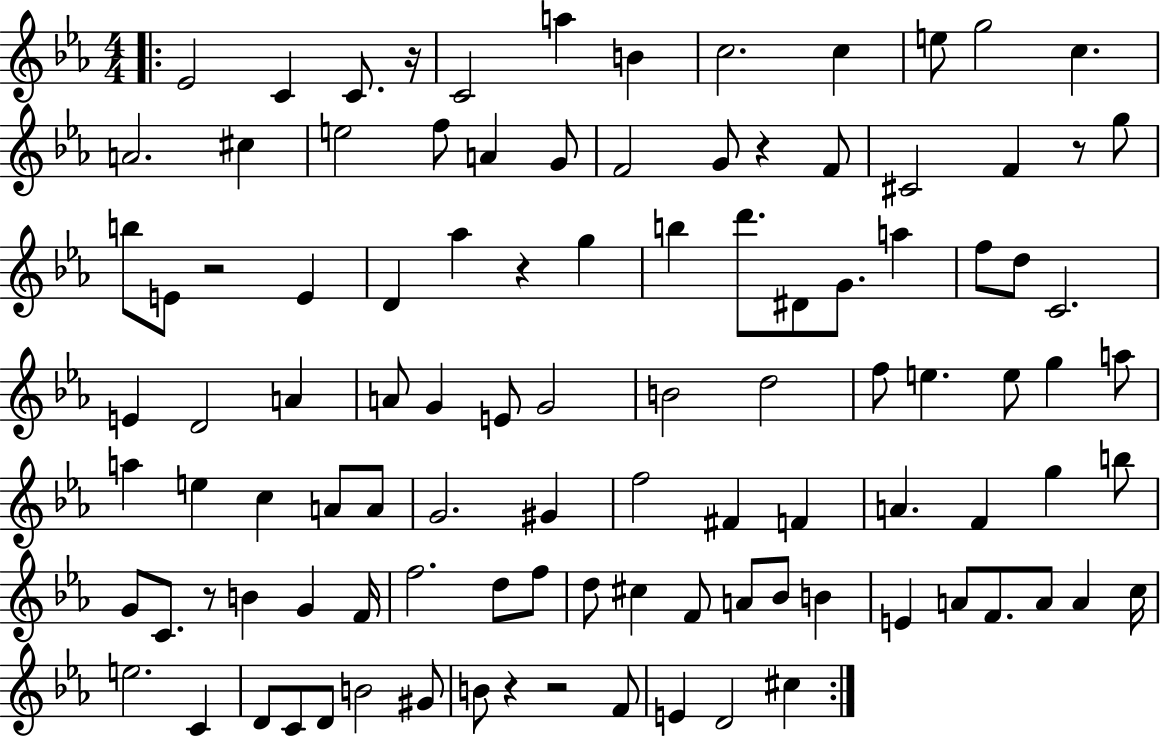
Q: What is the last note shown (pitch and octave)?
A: C#5